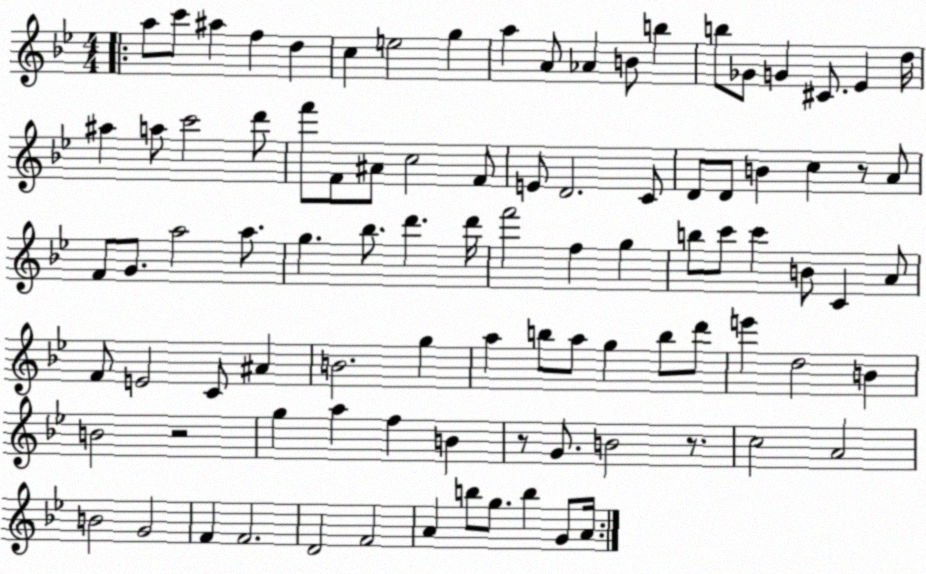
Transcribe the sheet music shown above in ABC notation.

X:1
T:
M:4/4
L:1/8
K:Bb
|: a c' ^a2 f2 d2 | c2 =e4 g2 | a2 A _A2 =B =b2 | =b _G =G2 ^C3/2 E2 d/2 |
^a2 =a c'4 d' | f' F ^A c4 F | =E D6 C | D D =B2 c2 z A |
F G3/2 a4 a3/2 | g3 b3/2 d'3 d'/2 | f'4 f2 g2 | =b c' c'2 =B C2 A |
F =E4 C ^A2 | =B6 g2 | a2 =b a g2 =b d' | =e'2 d4 =B2 |
=B4 z4 | g2 a2 f2 =B2 | z G3/2 =B4 z3/2 | c4 A4 |
=B4 G4 | F2 F6 | D4 F4 | A2 =b g3/2 =b2 G A/2 :|